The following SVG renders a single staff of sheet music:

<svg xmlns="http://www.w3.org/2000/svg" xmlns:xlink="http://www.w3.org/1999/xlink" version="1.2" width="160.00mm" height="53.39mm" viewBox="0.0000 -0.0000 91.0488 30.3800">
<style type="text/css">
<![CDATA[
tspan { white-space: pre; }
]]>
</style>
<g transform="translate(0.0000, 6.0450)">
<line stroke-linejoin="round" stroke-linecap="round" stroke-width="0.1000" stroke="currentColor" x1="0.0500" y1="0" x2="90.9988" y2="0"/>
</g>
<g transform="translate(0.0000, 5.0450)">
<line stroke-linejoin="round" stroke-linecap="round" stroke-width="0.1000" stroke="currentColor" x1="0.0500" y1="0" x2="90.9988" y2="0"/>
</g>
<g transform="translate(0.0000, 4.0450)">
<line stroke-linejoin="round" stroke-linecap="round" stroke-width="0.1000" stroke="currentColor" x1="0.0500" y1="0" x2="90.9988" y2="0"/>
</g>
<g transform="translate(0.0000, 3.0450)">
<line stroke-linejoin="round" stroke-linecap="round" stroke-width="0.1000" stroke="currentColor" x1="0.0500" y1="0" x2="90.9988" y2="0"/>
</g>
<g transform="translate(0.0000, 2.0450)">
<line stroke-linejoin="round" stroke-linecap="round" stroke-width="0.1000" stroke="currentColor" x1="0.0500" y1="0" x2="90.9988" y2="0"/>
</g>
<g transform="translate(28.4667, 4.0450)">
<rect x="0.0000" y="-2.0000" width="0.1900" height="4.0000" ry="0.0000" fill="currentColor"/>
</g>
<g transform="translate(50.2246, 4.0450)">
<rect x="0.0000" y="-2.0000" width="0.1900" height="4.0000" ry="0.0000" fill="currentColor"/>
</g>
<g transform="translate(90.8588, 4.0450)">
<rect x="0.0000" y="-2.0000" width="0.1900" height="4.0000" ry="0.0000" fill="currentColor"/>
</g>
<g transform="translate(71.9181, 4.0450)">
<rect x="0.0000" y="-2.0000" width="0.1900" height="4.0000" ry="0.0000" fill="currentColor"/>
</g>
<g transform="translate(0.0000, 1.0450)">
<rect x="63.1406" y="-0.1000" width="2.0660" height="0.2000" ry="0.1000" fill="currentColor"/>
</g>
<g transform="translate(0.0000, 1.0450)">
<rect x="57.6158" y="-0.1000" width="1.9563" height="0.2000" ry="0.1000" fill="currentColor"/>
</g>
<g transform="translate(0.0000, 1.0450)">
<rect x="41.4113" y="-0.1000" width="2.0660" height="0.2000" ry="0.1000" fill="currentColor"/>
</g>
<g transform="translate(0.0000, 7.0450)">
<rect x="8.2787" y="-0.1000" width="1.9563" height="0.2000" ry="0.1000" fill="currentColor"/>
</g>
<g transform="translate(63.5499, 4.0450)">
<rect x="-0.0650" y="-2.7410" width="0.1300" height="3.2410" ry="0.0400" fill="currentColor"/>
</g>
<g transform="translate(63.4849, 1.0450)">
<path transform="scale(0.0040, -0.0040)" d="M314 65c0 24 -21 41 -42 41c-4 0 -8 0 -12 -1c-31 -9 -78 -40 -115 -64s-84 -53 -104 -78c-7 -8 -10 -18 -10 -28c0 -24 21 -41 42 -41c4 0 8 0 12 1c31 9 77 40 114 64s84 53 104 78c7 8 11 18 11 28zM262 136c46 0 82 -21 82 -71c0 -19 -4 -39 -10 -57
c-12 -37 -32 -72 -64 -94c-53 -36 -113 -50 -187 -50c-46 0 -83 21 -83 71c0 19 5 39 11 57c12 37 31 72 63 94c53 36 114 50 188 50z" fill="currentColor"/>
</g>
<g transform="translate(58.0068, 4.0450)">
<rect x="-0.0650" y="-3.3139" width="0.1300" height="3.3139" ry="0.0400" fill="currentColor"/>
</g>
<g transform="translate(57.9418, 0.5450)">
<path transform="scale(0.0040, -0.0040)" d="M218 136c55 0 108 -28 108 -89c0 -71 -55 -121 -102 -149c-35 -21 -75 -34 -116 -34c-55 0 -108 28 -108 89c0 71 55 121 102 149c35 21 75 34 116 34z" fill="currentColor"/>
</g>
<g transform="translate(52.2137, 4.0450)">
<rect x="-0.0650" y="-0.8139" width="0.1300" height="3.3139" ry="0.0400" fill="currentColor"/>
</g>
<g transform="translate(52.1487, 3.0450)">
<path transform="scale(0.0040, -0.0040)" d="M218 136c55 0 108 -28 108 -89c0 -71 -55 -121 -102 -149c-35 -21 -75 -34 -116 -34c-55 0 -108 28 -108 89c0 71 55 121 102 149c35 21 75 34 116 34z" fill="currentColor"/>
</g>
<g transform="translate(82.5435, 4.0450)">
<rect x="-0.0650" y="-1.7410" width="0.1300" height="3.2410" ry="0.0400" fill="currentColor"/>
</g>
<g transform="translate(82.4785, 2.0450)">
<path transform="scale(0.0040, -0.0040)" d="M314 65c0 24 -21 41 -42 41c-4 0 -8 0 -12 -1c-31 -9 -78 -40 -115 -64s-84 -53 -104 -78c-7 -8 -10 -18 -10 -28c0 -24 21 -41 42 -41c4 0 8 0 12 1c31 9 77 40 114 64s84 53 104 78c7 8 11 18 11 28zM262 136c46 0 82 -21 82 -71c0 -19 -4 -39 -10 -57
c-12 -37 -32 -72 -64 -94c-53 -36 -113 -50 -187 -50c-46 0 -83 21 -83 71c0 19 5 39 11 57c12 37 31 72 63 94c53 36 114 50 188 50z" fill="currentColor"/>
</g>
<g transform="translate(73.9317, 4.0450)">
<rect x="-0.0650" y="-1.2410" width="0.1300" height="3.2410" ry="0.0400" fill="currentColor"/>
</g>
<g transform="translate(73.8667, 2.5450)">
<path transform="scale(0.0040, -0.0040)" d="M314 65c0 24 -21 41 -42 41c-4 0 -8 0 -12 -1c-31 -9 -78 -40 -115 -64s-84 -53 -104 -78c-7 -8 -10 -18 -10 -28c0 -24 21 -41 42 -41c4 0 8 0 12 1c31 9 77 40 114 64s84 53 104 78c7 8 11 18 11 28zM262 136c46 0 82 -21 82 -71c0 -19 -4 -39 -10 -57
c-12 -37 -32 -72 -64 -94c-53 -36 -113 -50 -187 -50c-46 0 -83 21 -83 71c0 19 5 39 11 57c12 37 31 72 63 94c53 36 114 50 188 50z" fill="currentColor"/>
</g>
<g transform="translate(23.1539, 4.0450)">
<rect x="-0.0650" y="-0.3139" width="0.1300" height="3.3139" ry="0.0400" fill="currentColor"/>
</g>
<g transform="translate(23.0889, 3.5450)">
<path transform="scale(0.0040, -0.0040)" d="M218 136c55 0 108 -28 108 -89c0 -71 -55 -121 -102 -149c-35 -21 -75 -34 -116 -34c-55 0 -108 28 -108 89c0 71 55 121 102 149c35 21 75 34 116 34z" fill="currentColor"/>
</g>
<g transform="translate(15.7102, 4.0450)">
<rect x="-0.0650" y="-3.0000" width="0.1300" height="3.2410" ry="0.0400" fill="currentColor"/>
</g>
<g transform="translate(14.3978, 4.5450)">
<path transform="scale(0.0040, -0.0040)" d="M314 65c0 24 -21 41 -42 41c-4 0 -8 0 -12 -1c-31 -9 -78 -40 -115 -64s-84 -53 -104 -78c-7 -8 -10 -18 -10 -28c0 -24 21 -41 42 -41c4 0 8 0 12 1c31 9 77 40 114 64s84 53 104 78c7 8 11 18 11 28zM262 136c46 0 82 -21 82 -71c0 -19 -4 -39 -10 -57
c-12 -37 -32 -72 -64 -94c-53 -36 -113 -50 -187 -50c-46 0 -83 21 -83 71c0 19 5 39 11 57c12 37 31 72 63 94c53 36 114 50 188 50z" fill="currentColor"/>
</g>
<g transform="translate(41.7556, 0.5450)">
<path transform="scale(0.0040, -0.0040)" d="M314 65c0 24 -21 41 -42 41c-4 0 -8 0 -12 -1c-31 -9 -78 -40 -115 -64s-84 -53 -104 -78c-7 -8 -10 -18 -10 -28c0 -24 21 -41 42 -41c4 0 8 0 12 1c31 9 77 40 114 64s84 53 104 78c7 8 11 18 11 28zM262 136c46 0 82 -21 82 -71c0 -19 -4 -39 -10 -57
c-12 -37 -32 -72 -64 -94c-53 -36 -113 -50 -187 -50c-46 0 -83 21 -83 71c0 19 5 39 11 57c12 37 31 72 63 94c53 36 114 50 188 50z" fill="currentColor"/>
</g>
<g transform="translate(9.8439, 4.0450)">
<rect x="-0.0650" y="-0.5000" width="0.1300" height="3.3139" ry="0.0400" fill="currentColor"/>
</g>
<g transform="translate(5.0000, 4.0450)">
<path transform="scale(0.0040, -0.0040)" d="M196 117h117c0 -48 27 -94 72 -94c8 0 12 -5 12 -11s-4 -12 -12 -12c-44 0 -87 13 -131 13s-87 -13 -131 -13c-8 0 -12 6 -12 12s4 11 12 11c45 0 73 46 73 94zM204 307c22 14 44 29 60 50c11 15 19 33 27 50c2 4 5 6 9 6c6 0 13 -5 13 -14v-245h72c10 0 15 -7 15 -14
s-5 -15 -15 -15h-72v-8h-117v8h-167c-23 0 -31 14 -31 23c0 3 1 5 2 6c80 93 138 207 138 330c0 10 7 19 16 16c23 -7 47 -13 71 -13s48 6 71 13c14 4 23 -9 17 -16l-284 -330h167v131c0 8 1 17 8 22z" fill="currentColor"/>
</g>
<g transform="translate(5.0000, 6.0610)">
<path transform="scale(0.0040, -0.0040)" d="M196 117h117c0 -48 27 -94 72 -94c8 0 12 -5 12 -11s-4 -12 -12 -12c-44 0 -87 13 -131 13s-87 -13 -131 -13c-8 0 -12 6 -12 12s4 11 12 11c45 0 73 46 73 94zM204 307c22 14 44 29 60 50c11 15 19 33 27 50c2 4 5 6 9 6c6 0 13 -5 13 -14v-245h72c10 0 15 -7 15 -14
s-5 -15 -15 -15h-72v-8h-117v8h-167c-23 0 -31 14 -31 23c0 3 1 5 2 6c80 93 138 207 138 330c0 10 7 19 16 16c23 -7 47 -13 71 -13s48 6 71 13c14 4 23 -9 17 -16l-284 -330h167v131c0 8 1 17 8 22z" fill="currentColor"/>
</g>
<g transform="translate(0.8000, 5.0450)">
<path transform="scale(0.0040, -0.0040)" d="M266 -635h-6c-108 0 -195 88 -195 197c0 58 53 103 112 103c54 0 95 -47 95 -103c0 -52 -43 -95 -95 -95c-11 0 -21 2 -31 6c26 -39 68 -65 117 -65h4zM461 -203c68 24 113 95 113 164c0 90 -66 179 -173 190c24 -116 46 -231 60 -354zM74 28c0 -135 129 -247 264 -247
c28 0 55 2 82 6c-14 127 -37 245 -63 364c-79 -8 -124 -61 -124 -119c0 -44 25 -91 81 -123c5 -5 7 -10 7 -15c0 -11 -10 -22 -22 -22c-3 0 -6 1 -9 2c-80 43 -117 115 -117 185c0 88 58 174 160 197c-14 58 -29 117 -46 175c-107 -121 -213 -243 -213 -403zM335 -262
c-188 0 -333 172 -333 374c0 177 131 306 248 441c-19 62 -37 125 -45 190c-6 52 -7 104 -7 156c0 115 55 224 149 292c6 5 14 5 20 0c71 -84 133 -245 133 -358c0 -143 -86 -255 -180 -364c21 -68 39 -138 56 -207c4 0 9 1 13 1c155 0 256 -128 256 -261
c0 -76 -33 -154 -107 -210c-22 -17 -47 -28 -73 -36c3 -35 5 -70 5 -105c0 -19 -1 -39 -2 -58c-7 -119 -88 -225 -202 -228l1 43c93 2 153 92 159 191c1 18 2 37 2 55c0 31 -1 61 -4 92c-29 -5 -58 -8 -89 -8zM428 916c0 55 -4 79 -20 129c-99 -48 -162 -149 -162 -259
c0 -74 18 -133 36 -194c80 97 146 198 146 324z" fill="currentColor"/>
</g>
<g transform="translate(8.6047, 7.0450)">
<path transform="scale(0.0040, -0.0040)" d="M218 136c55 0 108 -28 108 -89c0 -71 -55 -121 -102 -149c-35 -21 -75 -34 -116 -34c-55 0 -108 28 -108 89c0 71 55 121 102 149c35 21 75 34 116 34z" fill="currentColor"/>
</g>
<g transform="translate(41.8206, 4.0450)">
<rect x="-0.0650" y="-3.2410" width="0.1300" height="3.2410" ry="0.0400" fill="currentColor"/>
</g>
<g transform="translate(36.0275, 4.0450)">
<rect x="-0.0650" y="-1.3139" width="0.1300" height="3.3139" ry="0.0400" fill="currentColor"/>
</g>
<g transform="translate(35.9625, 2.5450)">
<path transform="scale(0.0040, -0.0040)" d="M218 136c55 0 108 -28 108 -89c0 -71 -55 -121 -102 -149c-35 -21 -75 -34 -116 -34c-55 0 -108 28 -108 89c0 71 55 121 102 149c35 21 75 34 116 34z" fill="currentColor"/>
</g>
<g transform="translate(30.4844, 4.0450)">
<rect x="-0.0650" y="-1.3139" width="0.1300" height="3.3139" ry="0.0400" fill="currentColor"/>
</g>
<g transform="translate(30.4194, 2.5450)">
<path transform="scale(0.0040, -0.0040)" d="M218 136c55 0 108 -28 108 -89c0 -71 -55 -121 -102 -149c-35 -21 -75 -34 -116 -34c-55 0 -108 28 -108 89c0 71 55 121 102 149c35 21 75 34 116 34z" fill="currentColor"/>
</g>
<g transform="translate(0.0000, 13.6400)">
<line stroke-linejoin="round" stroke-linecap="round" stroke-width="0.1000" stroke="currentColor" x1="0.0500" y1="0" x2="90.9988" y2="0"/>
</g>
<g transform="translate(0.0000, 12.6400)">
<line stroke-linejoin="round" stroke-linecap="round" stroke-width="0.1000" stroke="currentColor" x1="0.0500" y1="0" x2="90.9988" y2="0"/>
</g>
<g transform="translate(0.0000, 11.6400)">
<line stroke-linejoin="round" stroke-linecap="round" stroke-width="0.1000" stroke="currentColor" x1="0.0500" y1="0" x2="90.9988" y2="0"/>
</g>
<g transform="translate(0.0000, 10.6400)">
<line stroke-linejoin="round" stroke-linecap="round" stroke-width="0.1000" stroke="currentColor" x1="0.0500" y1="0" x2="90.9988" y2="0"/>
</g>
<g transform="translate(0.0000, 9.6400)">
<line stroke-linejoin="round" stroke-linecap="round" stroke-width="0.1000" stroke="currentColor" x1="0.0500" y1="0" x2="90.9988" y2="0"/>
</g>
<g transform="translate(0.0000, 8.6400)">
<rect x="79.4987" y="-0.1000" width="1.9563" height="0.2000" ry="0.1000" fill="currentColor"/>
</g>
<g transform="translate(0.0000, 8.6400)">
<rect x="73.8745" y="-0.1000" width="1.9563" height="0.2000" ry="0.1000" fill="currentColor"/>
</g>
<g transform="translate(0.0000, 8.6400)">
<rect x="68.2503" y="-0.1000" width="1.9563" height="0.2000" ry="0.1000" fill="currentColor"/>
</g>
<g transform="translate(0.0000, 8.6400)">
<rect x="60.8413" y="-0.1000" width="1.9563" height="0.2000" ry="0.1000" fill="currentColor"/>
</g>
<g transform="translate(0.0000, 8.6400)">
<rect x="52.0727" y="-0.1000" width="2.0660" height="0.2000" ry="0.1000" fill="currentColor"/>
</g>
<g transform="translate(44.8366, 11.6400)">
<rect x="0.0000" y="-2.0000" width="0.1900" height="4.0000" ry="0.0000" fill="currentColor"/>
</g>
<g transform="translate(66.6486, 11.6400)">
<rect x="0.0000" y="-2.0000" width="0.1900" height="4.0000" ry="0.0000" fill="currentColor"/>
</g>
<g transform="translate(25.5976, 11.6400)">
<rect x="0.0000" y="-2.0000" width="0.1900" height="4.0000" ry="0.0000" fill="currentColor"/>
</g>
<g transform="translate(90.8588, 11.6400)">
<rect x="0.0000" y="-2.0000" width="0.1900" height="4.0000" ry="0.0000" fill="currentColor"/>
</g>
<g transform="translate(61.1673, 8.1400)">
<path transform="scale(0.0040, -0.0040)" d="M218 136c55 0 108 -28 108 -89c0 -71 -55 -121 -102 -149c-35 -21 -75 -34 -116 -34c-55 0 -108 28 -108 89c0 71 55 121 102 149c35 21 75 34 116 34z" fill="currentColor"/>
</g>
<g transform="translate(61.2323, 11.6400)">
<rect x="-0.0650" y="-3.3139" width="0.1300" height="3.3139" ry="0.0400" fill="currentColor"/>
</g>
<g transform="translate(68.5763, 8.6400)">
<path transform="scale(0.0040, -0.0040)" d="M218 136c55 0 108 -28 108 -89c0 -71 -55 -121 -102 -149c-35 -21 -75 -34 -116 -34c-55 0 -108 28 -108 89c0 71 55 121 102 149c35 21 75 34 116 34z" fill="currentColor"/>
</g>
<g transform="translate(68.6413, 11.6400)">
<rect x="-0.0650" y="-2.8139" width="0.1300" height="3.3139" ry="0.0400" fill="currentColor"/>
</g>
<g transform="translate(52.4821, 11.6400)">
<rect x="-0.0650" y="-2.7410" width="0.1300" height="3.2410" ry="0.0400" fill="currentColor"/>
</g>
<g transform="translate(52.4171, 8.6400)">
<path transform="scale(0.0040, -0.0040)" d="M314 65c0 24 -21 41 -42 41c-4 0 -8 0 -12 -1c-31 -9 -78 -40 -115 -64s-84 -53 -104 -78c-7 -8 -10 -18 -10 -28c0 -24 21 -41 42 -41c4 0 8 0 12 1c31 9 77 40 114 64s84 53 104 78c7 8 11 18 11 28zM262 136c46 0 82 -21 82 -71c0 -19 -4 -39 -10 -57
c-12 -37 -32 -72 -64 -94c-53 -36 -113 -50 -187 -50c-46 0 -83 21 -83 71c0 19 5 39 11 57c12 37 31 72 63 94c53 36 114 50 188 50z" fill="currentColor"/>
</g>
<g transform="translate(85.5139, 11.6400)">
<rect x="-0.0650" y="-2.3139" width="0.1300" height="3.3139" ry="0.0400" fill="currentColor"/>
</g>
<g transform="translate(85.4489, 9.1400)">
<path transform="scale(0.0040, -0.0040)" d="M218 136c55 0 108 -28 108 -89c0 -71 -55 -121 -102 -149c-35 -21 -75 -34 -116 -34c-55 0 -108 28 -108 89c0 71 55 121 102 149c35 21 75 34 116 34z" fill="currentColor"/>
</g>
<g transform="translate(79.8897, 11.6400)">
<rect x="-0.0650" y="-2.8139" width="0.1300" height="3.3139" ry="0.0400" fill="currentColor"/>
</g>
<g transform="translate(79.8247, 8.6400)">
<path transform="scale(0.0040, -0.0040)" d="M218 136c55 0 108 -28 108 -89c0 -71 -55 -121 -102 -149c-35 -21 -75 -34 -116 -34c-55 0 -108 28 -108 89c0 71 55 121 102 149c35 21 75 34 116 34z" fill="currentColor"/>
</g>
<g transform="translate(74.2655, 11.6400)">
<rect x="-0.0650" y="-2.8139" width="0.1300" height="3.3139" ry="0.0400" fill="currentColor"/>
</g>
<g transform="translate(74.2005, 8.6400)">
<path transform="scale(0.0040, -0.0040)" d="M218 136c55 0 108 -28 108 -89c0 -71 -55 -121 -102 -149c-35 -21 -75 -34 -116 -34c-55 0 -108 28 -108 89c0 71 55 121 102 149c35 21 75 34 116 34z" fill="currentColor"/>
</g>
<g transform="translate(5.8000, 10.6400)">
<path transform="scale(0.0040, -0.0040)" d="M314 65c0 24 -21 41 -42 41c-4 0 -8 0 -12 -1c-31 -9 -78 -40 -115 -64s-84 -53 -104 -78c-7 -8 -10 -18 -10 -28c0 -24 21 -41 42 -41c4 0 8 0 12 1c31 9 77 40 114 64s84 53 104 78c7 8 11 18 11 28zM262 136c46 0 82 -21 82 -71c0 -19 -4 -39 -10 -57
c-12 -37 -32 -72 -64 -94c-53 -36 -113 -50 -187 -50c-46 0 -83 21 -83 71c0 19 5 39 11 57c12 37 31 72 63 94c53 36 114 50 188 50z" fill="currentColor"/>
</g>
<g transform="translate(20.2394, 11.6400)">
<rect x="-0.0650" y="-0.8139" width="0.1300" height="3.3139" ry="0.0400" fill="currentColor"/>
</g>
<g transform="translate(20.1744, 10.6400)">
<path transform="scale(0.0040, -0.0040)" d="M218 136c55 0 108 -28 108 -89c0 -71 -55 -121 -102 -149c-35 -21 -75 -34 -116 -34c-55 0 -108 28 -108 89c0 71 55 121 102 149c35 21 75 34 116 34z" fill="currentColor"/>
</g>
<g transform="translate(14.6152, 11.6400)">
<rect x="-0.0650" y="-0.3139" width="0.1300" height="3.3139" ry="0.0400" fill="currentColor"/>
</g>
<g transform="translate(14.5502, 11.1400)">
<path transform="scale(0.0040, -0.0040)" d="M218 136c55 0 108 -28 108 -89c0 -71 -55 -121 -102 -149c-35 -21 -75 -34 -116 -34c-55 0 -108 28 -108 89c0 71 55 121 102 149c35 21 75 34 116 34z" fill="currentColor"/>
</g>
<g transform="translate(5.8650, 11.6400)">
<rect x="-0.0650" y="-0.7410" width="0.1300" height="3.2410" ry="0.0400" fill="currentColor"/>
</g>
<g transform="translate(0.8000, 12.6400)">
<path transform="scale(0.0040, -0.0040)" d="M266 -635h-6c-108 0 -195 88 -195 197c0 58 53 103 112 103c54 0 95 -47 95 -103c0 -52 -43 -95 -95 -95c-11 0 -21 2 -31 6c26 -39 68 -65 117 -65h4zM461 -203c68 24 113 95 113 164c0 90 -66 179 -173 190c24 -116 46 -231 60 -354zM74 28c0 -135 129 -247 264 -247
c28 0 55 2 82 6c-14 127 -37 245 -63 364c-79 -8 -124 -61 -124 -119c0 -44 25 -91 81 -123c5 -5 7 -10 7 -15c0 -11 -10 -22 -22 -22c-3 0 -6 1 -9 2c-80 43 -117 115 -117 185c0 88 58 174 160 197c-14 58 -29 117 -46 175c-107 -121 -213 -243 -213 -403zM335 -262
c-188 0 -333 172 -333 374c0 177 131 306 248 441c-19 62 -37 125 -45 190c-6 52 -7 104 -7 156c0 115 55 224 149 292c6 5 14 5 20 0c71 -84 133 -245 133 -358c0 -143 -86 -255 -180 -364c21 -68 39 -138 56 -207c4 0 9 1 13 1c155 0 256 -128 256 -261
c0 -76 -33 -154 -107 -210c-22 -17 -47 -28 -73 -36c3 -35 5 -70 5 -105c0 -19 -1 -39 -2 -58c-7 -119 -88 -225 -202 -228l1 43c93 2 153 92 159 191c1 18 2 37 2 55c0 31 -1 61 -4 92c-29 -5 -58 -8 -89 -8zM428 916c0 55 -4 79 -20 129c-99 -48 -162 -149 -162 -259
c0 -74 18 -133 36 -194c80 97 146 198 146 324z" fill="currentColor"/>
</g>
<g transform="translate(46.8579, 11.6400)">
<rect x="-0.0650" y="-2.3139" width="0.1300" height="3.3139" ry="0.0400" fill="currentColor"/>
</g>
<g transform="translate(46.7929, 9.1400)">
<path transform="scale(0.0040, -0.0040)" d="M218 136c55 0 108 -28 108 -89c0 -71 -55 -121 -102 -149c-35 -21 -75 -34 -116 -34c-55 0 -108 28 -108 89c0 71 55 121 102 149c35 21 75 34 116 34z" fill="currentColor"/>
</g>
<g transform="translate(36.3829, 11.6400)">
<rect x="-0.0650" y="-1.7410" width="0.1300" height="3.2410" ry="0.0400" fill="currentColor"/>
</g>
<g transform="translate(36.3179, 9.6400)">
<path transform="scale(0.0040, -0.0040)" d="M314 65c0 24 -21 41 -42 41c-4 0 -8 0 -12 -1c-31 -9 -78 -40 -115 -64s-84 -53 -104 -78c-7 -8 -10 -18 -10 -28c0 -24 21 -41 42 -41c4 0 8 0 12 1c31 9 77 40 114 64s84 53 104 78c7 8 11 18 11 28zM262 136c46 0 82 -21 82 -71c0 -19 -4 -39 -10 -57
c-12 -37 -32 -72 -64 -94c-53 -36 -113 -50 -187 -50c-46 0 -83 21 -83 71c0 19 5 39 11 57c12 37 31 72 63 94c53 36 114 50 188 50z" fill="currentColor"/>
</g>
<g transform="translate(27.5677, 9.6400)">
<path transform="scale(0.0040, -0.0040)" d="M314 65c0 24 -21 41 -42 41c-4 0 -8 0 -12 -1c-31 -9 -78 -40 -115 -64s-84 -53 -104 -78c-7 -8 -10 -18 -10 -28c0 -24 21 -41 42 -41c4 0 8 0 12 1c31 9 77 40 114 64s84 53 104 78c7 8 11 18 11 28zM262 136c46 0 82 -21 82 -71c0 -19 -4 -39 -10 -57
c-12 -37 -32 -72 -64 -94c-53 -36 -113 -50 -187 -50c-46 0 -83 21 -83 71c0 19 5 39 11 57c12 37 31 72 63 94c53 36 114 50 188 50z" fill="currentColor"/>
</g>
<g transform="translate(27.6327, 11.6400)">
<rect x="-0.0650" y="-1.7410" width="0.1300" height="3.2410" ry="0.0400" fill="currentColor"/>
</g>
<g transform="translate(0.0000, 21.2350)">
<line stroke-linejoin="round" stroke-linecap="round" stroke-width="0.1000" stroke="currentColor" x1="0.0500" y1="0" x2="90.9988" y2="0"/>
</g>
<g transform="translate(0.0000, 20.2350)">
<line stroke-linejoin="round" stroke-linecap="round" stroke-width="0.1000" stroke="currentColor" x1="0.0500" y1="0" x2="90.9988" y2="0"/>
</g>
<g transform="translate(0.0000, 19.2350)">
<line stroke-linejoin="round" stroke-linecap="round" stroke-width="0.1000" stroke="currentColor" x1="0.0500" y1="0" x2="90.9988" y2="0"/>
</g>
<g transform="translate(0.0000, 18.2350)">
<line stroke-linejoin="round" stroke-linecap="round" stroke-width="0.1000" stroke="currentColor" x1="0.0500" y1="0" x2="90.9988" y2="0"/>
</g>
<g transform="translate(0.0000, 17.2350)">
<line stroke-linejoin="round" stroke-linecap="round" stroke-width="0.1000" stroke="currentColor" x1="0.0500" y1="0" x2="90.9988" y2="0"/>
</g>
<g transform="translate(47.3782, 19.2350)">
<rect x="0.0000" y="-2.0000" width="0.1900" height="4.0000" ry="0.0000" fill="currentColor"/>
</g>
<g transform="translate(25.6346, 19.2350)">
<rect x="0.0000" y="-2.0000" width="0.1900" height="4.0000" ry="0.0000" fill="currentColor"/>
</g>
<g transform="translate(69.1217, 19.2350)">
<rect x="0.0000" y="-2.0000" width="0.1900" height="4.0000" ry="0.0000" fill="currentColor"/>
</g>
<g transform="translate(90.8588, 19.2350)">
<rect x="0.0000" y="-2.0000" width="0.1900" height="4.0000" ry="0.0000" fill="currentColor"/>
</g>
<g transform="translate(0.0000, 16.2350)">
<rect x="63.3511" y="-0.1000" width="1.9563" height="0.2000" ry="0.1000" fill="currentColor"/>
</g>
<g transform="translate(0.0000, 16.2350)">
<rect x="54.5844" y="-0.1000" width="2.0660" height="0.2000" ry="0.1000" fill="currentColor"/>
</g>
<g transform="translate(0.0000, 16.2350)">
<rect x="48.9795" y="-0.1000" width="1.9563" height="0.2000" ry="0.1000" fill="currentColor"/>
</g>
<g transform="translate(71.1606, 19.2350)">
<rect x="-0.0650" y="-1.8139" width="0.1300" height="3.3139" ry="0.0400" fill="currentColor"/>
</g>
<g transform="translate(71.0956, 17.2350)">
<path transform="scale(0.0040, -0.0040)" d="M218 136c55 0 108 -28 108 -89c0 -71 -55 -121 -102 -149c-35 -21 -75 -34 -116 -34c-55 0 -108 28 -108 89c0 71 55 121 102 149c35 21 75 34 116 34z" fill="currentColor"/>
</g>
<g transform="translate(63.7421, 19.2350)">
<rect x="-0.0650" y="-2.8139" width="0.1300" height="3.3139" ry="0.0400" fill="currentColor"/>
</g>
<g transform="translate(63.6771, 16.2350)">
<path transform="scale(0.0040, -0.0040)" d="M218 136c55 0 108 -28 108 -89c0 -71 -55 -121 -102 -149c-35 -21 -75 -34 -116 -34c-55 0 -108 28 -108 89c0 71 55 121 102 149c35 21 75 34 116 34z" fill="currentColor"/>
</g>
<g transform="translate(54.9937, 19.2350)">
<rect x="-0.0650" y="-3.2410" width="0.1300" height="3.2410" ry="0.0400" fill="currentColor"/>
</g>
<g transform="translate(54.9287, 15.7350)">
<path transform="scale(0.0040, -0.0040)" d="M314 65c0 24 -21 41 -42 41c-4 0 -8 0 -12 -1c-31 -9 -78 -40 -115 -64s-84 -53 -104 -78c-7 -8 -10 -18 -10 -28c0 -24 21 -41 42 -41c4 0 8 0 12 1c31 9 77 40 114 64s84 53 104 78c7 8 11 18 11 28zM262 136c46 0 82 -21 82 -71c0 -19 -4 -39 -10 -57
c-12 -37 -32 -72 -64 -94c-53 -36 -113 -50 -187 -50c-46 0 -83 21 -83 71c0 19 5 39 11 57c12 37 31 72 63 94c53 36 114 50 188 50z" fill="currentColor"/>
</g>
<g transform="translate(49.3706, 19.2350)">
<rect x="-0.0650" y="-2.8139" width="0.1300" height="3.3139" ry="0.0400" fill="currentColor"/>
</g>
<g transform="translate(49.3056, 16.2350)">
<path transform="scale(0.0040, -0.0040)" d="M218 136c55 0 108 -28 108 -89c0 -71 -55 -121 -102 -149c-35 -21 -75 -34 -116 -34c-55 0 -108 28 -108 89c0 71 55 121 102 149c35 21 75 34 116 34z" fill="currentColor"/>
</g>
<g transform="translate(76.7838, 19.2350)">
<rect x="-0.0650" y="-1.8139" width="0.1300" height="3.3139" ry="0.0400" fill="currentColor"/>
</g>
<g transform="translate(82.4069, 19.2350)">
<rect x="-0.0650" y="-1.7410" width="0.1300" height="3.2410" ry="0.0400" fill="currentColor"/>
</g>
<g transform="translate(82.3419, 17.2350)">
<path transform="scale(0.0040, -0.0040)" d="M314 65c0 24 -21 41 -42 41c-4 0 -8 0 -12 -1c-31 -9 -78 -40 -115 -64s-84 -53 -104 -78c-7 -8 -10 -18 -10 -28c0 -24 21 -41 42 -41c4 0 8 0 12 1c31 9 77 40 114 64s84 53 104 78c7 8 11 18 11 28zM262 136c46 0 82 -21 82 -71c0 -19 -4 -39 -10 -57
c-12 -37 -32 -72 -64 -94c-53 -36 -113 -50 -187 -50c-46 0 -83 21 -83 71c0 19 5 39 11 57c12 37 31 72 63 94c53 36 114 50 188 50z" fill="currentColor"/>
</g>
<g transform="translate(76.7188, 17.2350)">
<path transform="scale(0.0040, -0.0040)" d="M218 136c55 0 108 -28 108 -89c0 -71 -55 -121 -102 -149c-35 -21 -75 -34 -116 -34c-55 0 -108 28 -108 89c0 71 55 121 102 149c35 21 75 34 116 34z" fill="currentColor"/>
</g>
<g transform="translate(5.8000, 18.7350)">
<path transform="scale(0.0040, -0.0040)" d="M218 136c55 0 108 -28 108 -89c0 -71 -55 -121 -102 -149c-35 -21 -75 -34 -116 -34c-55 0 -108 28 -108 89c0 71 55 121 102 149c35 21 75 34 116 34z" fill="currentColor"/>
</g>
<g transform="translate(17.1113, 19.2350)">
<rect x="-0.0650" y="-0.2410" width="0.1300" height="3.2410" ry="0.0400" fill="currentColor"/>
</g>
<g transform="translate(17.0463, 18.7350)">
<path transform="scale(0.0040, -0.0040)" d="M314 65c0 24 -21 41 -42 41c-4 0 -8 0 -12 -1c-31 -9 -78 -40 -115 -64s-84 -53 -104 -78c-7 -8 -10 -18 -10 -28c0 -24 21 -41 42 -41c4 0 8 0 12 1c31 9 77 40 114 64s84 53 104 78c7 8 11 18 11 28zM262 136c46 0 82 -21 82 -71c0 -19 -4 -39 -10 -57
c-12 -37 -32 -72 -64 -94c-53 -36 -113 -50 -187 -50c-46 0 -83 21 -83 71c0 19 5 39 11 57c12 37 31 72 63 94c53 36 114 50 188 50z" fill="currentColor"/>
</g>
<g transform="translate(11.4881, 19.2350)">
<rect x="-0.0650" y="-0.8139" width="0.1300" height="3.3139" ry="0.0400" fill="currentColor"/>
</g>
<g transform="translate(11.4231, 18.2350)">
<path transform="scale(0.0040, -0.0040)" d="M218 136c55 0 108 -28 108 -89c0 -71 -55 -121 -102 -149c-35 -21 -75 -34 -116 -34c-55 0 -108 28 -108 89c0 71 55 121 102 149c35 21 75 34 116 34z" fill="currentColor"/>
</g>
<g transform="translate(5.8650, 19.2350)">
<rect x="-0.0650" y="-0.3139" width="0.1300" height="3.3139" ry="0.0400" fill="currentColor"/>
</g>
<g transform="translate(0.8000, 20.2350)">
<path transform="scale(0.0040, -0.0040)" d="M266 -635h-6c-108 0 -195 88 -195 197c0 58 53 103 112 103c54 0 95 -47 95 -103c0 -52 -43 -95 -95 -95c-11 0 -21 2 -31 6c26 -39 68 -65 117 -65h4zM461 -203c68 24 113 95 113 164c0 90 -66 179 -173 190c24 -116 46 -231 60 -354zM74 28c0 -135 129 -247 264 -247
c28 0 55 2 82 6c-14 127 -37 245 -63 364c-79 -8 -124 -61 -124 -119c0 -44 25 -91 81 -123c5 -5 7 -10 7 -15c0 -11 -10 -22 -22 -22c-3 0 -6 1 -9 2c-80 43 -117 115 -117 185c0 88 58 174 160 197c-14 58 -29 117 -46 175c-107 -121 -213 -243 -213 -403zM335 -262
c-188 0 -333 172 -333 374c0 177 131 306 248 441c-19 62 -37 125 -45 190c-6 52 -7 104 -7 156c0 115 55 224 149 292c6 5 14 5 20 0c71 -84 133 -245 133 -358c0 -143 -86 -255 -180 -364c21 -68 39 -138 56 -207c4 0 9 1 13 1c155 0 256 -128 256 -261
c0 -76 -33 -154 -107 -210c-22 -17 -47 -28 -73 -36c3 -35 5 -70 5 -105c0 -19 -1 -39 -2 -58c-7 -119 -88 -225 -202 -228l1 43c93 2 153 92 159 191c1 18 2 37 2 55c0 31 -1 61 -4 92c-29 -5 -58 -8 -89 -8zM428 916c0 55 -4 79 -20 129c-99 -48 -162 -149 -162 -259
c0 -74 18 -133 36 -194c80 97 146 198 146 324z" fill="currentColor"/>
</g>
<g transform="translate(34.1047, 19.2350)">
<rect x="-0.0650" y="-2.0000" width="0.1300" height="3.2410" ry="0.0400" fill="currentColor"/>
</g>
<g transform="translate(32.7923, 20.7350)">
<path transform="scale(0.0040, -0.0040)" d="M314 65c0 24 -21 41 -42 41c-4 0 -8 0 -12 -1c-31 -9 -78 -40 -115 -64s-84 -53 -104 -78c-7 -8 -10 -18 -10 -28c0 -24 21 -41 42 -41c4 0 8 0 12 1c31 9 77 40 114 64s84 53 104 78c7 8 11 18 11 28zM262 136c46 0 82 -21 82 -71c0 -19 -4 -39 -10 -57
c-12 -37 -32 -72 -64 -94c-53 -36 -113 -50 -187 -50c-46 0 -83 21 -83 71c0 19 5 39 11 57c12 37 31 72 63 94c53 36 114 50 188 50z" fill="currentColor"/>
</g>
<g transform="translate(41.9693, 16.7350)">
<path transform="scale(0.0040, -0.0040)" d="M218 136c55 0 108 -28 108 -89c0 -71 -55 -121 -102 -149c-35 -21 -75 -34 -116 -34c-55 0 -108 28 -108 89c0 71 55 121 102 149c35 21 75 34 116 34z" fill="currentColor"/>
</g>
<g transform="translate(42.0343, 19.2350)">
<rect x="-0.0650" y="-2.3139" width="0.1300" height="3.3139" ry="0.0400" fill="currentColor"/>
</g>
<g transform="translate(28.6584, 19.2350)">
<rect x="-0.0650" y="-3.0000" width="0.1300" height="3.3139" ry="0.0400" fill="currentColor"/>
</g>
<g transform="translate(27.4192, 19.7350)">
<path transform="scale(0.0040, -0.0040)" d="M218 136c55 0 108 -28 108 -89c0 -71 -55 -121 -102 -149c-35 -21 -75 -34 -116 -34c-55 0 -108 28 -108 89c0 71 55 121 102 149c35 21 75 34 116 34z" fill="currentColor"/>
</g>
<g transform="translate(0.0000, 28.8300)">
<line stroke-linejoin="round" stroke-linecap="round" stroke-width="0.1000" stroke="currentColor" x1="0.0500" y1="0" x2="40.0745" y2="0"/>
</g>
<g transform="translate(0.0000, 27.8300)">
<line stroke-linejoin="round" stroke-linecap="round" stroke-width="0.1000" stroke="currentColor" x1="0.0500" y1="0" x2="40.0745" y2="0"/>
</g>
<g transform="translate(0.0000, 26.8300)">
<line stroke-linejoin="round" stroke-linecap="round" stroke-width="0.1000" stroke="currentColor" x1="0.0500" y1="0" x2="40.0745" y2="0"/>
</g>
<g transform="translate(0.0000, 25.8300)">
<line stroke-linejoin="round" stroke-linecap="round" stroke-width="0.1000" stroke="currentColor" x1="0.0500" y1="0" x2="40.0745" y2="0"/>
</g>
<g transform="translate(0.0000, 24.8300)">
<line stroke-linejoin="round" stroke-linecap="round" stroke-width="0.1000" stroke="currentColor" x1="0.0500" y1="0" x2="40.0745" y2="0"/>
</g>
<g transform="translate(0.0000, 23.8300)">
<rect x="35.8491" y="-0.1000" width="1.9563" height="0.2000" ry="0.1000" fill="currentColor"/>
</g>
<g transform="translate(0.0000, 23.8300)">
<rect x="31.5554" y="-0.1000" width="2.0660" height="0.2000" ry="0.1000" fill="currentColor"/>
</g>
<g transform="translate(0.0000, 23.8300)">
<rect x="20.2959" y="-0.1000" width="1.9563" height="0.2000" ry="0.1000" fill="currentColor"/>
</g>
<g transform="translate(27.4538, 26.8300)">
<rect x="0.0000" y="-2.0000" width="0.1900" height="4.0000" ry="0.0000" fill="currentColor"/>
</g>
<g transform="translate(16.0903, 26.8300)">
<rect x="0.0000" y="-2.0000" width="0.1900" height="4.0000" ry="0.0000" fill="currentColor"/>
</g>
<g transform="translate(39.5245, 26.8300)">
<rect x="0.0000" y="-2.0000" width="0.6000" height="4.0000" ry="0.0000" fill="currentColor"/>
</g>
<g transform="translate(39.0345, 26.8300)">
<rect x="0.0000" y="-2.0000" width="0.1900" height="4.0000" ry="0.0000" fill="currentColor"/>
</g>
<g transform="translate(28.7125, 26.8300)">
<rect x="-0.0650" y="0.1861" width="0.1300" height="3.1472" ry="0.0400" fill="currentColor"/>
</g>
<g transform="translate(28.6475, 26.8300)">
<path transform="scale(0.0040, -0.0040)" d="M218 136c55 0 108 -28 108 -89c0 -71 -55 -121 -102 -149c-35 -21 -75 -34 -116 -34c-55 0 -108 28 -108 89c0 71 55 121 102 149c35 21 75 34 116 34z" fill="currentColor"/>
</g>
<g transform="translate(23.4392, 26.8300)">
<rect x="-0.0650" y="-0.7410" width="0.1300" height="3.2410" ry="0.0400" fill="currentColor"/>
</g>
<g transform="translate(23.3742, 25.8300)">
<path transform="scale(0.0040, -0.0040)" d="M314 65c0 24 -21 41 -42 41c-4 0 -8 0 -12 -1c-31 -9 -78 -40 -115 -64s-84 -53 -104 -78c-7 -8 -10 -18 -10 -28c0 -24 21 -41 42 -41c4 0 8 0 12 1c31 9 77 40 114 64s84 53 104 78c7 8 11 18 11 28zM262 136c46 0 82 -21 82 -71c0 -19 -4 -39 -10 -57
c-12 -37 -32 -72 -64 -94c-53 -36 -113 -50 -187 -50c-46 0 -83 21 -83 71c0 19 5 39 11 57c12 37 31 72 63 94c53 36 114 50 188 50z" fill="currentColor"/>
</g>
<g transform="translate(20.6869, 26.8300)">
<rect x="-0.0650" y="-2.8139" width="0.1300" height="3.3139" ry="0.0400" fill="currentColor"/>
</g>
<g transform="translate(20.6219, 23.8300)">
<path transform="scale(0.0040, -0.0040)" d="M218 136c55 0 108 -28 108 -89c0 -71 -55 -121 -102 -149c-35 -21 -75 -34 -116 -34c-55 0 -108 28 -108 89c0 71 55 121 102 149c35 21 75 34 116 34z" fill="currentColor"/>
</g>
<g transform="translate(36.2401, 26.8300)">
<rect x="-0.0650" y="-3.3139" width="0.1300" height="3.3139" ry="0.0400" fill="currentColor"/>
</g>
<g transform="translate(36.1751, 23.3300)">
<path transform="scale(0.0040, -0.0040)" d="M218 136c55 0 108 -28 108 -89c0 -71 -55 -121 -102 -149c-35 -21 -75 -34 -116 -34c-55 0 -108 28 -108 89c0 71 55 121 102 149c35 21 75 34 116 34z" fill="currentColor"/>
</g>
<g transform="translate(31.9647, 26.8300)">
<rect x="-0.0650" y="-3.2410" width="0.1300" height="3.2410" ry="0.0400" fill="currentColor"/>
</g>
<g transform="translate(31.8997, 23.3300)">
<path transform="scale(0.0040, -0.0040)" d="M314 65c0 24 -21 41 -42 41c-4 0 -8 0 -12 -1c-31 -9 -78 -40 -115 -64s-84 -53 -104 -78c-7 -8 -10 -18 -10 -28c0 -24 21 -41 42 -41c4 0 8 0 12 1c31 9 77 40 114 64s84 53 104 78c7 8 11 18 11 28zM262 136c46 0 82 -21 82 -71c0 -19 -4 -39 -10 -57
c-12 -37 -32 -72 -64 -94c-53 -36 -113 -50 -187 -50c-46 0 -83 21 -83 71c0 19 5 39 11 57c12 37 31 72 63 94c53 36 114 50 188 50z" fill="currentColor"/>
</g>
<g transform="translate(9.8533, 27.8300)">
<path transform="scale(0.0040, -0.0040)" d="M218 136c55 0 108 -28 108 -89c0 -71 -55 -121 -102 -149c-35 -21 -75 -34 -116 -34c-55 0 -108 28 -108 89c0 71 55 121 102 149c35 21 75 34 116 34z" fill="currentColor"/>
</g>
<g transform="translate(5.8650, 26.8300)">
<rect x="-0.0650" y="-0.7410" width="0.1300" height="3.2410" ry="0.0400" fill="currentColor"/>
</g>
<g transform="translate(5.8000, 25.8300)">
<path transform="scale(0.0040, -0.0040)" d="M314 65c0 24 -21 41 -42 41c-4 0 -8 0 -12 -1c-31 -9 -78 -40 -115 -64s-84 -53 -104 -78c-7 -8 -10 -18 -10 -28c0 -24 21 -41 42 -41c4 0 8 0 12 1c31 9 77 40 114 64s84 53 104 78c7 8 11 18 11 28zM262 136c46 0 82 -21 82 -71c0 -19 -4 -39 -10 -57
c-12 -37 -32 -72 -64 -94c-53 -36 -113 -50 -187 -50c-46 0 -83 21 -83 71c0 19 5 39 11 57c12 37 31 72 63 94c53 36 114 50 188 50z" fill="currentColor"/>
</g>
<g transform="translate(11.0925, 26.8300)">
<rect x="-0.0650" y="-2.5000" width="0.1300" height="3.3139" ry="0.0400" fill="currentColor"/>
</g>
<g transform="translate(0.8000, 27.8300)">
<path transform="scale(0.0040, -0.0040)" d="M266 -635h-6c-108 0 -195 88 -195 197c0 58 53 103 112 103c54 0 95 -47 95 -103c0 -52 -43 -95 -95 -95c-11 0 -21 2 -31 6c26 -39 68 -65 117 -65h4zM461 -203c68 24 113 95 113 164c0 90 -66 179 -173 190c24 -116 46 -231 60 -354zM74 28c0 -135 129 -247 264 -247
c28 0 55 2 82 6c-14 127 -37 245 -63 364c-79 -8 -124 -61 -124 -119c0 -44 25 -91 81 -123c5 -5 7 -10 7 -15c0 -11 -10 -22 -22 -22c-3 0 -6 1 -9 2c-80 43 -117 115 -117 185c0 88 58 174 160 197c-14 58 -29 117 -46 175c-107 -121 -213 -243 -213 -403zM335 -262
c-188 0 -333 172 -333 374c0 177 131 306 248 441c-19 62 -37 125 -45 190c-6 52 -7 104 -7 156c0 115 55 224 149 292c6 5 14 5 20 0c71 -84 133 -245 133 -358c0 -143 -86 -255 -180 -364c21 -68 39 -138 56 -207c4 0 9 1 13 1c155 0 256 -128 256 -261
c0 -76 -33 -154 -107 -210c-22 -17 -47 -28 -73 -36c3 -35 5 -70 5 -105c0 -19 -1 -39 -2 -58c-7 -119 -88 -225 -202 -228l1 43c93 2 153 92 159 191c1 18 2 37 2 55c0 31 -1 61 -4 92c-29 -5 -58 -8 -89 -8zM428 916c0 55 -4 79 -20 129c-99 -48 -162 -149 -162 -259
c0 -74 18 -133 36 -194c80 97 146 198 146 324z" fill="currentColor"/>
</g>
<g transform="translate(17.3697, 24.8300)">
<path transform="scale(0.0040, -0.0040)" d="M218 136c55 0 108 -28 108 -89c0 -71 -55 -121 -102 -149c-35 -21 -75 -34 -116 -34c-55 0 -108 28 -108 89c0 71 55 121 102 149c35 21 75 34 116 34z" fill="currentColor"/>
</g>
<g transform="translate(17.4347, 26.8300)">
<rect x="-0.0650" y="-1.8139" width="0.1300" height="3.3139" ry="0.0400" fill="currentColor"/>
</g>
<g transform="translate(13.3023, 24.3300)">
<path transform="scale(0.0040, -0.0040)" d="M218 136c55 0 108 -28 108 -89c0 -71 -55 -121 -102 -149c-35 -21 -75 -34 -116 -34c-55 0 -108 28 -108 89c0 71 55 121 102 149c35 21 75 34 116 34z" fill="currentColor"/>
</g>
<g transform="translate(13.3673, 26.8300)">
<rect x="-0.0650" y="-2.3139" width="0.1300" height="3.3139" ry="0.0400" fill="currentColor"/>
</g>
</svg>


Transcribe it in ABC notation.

X:1
T:
M:4/4
L:1/8
K:C
C2 A4 c2 | e2 e2 b4 | d2 b2 a4 | e4 f4 |
d4 c2 d2 | f4 f4 | g2 a4 b2 | a2 a2 a2 g2 |
c2 d2 c4 | A2 F4 g2 | a2 b4 a2 | f2 f2 f4 |
d4 G2 g2 | f2 a2 d4 | B2 b4 b2 |]